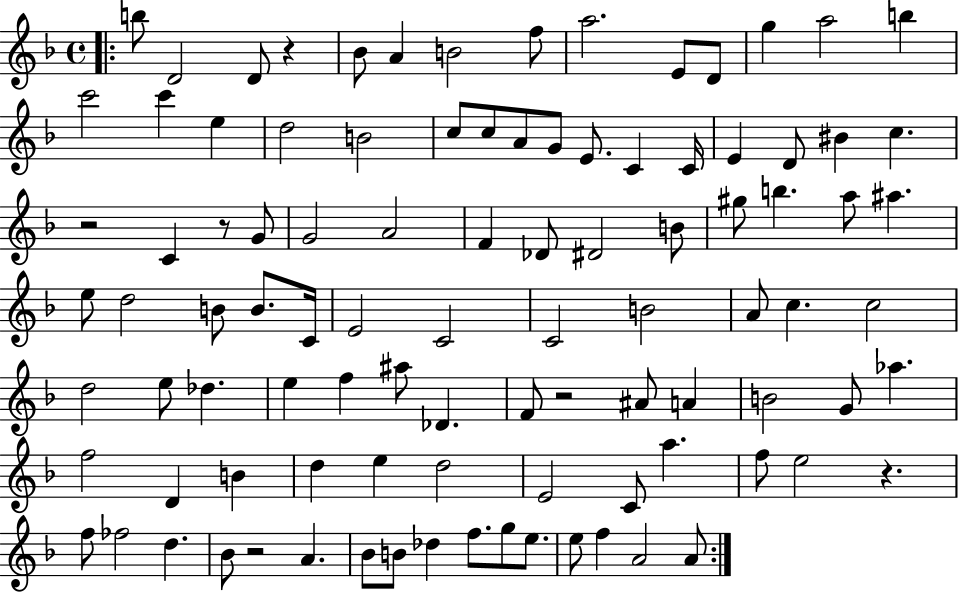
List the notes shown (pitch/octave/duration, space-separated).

B5/e D4/h D4/e R/q Bb4/e A4/q B4/h F5/e A5/h. E4/e D4/e G5/q A5/h B5/q C6/h C6/q E5/q D5/h B4/h C5/e C5/e A4/e G4/e E4/e. C4/q C4/s E4/q D4/e B#4/q C5/q. R/h C4/q R/e G4/e G4/h A4/h F4/q Db4/e D#4/h B4/e G#5/e B5/q. A5/e A#5/q. E5/e D5/h B4/e B4/e. C4/s E4/h C4/h C4/h B4/h A4/e C5/q. C5/h D5/h E5/e Db5/q. E5/q F5/q A#5/e Db4/q. F4/e R/h A#4/e A4/q B4/h G4/e Ab5/q. F5/h D4/q B4/q D5/q E5/q D5/h E4/h C4/e A5/q. F5/e E5/h R/q. F5/e Fb5/h D5/q. Bb4/e R/h A4/q. Bb4/e B4/e Db5/q F5/e. G5/e E5/e. E5/e F5/q A4/h A4/e